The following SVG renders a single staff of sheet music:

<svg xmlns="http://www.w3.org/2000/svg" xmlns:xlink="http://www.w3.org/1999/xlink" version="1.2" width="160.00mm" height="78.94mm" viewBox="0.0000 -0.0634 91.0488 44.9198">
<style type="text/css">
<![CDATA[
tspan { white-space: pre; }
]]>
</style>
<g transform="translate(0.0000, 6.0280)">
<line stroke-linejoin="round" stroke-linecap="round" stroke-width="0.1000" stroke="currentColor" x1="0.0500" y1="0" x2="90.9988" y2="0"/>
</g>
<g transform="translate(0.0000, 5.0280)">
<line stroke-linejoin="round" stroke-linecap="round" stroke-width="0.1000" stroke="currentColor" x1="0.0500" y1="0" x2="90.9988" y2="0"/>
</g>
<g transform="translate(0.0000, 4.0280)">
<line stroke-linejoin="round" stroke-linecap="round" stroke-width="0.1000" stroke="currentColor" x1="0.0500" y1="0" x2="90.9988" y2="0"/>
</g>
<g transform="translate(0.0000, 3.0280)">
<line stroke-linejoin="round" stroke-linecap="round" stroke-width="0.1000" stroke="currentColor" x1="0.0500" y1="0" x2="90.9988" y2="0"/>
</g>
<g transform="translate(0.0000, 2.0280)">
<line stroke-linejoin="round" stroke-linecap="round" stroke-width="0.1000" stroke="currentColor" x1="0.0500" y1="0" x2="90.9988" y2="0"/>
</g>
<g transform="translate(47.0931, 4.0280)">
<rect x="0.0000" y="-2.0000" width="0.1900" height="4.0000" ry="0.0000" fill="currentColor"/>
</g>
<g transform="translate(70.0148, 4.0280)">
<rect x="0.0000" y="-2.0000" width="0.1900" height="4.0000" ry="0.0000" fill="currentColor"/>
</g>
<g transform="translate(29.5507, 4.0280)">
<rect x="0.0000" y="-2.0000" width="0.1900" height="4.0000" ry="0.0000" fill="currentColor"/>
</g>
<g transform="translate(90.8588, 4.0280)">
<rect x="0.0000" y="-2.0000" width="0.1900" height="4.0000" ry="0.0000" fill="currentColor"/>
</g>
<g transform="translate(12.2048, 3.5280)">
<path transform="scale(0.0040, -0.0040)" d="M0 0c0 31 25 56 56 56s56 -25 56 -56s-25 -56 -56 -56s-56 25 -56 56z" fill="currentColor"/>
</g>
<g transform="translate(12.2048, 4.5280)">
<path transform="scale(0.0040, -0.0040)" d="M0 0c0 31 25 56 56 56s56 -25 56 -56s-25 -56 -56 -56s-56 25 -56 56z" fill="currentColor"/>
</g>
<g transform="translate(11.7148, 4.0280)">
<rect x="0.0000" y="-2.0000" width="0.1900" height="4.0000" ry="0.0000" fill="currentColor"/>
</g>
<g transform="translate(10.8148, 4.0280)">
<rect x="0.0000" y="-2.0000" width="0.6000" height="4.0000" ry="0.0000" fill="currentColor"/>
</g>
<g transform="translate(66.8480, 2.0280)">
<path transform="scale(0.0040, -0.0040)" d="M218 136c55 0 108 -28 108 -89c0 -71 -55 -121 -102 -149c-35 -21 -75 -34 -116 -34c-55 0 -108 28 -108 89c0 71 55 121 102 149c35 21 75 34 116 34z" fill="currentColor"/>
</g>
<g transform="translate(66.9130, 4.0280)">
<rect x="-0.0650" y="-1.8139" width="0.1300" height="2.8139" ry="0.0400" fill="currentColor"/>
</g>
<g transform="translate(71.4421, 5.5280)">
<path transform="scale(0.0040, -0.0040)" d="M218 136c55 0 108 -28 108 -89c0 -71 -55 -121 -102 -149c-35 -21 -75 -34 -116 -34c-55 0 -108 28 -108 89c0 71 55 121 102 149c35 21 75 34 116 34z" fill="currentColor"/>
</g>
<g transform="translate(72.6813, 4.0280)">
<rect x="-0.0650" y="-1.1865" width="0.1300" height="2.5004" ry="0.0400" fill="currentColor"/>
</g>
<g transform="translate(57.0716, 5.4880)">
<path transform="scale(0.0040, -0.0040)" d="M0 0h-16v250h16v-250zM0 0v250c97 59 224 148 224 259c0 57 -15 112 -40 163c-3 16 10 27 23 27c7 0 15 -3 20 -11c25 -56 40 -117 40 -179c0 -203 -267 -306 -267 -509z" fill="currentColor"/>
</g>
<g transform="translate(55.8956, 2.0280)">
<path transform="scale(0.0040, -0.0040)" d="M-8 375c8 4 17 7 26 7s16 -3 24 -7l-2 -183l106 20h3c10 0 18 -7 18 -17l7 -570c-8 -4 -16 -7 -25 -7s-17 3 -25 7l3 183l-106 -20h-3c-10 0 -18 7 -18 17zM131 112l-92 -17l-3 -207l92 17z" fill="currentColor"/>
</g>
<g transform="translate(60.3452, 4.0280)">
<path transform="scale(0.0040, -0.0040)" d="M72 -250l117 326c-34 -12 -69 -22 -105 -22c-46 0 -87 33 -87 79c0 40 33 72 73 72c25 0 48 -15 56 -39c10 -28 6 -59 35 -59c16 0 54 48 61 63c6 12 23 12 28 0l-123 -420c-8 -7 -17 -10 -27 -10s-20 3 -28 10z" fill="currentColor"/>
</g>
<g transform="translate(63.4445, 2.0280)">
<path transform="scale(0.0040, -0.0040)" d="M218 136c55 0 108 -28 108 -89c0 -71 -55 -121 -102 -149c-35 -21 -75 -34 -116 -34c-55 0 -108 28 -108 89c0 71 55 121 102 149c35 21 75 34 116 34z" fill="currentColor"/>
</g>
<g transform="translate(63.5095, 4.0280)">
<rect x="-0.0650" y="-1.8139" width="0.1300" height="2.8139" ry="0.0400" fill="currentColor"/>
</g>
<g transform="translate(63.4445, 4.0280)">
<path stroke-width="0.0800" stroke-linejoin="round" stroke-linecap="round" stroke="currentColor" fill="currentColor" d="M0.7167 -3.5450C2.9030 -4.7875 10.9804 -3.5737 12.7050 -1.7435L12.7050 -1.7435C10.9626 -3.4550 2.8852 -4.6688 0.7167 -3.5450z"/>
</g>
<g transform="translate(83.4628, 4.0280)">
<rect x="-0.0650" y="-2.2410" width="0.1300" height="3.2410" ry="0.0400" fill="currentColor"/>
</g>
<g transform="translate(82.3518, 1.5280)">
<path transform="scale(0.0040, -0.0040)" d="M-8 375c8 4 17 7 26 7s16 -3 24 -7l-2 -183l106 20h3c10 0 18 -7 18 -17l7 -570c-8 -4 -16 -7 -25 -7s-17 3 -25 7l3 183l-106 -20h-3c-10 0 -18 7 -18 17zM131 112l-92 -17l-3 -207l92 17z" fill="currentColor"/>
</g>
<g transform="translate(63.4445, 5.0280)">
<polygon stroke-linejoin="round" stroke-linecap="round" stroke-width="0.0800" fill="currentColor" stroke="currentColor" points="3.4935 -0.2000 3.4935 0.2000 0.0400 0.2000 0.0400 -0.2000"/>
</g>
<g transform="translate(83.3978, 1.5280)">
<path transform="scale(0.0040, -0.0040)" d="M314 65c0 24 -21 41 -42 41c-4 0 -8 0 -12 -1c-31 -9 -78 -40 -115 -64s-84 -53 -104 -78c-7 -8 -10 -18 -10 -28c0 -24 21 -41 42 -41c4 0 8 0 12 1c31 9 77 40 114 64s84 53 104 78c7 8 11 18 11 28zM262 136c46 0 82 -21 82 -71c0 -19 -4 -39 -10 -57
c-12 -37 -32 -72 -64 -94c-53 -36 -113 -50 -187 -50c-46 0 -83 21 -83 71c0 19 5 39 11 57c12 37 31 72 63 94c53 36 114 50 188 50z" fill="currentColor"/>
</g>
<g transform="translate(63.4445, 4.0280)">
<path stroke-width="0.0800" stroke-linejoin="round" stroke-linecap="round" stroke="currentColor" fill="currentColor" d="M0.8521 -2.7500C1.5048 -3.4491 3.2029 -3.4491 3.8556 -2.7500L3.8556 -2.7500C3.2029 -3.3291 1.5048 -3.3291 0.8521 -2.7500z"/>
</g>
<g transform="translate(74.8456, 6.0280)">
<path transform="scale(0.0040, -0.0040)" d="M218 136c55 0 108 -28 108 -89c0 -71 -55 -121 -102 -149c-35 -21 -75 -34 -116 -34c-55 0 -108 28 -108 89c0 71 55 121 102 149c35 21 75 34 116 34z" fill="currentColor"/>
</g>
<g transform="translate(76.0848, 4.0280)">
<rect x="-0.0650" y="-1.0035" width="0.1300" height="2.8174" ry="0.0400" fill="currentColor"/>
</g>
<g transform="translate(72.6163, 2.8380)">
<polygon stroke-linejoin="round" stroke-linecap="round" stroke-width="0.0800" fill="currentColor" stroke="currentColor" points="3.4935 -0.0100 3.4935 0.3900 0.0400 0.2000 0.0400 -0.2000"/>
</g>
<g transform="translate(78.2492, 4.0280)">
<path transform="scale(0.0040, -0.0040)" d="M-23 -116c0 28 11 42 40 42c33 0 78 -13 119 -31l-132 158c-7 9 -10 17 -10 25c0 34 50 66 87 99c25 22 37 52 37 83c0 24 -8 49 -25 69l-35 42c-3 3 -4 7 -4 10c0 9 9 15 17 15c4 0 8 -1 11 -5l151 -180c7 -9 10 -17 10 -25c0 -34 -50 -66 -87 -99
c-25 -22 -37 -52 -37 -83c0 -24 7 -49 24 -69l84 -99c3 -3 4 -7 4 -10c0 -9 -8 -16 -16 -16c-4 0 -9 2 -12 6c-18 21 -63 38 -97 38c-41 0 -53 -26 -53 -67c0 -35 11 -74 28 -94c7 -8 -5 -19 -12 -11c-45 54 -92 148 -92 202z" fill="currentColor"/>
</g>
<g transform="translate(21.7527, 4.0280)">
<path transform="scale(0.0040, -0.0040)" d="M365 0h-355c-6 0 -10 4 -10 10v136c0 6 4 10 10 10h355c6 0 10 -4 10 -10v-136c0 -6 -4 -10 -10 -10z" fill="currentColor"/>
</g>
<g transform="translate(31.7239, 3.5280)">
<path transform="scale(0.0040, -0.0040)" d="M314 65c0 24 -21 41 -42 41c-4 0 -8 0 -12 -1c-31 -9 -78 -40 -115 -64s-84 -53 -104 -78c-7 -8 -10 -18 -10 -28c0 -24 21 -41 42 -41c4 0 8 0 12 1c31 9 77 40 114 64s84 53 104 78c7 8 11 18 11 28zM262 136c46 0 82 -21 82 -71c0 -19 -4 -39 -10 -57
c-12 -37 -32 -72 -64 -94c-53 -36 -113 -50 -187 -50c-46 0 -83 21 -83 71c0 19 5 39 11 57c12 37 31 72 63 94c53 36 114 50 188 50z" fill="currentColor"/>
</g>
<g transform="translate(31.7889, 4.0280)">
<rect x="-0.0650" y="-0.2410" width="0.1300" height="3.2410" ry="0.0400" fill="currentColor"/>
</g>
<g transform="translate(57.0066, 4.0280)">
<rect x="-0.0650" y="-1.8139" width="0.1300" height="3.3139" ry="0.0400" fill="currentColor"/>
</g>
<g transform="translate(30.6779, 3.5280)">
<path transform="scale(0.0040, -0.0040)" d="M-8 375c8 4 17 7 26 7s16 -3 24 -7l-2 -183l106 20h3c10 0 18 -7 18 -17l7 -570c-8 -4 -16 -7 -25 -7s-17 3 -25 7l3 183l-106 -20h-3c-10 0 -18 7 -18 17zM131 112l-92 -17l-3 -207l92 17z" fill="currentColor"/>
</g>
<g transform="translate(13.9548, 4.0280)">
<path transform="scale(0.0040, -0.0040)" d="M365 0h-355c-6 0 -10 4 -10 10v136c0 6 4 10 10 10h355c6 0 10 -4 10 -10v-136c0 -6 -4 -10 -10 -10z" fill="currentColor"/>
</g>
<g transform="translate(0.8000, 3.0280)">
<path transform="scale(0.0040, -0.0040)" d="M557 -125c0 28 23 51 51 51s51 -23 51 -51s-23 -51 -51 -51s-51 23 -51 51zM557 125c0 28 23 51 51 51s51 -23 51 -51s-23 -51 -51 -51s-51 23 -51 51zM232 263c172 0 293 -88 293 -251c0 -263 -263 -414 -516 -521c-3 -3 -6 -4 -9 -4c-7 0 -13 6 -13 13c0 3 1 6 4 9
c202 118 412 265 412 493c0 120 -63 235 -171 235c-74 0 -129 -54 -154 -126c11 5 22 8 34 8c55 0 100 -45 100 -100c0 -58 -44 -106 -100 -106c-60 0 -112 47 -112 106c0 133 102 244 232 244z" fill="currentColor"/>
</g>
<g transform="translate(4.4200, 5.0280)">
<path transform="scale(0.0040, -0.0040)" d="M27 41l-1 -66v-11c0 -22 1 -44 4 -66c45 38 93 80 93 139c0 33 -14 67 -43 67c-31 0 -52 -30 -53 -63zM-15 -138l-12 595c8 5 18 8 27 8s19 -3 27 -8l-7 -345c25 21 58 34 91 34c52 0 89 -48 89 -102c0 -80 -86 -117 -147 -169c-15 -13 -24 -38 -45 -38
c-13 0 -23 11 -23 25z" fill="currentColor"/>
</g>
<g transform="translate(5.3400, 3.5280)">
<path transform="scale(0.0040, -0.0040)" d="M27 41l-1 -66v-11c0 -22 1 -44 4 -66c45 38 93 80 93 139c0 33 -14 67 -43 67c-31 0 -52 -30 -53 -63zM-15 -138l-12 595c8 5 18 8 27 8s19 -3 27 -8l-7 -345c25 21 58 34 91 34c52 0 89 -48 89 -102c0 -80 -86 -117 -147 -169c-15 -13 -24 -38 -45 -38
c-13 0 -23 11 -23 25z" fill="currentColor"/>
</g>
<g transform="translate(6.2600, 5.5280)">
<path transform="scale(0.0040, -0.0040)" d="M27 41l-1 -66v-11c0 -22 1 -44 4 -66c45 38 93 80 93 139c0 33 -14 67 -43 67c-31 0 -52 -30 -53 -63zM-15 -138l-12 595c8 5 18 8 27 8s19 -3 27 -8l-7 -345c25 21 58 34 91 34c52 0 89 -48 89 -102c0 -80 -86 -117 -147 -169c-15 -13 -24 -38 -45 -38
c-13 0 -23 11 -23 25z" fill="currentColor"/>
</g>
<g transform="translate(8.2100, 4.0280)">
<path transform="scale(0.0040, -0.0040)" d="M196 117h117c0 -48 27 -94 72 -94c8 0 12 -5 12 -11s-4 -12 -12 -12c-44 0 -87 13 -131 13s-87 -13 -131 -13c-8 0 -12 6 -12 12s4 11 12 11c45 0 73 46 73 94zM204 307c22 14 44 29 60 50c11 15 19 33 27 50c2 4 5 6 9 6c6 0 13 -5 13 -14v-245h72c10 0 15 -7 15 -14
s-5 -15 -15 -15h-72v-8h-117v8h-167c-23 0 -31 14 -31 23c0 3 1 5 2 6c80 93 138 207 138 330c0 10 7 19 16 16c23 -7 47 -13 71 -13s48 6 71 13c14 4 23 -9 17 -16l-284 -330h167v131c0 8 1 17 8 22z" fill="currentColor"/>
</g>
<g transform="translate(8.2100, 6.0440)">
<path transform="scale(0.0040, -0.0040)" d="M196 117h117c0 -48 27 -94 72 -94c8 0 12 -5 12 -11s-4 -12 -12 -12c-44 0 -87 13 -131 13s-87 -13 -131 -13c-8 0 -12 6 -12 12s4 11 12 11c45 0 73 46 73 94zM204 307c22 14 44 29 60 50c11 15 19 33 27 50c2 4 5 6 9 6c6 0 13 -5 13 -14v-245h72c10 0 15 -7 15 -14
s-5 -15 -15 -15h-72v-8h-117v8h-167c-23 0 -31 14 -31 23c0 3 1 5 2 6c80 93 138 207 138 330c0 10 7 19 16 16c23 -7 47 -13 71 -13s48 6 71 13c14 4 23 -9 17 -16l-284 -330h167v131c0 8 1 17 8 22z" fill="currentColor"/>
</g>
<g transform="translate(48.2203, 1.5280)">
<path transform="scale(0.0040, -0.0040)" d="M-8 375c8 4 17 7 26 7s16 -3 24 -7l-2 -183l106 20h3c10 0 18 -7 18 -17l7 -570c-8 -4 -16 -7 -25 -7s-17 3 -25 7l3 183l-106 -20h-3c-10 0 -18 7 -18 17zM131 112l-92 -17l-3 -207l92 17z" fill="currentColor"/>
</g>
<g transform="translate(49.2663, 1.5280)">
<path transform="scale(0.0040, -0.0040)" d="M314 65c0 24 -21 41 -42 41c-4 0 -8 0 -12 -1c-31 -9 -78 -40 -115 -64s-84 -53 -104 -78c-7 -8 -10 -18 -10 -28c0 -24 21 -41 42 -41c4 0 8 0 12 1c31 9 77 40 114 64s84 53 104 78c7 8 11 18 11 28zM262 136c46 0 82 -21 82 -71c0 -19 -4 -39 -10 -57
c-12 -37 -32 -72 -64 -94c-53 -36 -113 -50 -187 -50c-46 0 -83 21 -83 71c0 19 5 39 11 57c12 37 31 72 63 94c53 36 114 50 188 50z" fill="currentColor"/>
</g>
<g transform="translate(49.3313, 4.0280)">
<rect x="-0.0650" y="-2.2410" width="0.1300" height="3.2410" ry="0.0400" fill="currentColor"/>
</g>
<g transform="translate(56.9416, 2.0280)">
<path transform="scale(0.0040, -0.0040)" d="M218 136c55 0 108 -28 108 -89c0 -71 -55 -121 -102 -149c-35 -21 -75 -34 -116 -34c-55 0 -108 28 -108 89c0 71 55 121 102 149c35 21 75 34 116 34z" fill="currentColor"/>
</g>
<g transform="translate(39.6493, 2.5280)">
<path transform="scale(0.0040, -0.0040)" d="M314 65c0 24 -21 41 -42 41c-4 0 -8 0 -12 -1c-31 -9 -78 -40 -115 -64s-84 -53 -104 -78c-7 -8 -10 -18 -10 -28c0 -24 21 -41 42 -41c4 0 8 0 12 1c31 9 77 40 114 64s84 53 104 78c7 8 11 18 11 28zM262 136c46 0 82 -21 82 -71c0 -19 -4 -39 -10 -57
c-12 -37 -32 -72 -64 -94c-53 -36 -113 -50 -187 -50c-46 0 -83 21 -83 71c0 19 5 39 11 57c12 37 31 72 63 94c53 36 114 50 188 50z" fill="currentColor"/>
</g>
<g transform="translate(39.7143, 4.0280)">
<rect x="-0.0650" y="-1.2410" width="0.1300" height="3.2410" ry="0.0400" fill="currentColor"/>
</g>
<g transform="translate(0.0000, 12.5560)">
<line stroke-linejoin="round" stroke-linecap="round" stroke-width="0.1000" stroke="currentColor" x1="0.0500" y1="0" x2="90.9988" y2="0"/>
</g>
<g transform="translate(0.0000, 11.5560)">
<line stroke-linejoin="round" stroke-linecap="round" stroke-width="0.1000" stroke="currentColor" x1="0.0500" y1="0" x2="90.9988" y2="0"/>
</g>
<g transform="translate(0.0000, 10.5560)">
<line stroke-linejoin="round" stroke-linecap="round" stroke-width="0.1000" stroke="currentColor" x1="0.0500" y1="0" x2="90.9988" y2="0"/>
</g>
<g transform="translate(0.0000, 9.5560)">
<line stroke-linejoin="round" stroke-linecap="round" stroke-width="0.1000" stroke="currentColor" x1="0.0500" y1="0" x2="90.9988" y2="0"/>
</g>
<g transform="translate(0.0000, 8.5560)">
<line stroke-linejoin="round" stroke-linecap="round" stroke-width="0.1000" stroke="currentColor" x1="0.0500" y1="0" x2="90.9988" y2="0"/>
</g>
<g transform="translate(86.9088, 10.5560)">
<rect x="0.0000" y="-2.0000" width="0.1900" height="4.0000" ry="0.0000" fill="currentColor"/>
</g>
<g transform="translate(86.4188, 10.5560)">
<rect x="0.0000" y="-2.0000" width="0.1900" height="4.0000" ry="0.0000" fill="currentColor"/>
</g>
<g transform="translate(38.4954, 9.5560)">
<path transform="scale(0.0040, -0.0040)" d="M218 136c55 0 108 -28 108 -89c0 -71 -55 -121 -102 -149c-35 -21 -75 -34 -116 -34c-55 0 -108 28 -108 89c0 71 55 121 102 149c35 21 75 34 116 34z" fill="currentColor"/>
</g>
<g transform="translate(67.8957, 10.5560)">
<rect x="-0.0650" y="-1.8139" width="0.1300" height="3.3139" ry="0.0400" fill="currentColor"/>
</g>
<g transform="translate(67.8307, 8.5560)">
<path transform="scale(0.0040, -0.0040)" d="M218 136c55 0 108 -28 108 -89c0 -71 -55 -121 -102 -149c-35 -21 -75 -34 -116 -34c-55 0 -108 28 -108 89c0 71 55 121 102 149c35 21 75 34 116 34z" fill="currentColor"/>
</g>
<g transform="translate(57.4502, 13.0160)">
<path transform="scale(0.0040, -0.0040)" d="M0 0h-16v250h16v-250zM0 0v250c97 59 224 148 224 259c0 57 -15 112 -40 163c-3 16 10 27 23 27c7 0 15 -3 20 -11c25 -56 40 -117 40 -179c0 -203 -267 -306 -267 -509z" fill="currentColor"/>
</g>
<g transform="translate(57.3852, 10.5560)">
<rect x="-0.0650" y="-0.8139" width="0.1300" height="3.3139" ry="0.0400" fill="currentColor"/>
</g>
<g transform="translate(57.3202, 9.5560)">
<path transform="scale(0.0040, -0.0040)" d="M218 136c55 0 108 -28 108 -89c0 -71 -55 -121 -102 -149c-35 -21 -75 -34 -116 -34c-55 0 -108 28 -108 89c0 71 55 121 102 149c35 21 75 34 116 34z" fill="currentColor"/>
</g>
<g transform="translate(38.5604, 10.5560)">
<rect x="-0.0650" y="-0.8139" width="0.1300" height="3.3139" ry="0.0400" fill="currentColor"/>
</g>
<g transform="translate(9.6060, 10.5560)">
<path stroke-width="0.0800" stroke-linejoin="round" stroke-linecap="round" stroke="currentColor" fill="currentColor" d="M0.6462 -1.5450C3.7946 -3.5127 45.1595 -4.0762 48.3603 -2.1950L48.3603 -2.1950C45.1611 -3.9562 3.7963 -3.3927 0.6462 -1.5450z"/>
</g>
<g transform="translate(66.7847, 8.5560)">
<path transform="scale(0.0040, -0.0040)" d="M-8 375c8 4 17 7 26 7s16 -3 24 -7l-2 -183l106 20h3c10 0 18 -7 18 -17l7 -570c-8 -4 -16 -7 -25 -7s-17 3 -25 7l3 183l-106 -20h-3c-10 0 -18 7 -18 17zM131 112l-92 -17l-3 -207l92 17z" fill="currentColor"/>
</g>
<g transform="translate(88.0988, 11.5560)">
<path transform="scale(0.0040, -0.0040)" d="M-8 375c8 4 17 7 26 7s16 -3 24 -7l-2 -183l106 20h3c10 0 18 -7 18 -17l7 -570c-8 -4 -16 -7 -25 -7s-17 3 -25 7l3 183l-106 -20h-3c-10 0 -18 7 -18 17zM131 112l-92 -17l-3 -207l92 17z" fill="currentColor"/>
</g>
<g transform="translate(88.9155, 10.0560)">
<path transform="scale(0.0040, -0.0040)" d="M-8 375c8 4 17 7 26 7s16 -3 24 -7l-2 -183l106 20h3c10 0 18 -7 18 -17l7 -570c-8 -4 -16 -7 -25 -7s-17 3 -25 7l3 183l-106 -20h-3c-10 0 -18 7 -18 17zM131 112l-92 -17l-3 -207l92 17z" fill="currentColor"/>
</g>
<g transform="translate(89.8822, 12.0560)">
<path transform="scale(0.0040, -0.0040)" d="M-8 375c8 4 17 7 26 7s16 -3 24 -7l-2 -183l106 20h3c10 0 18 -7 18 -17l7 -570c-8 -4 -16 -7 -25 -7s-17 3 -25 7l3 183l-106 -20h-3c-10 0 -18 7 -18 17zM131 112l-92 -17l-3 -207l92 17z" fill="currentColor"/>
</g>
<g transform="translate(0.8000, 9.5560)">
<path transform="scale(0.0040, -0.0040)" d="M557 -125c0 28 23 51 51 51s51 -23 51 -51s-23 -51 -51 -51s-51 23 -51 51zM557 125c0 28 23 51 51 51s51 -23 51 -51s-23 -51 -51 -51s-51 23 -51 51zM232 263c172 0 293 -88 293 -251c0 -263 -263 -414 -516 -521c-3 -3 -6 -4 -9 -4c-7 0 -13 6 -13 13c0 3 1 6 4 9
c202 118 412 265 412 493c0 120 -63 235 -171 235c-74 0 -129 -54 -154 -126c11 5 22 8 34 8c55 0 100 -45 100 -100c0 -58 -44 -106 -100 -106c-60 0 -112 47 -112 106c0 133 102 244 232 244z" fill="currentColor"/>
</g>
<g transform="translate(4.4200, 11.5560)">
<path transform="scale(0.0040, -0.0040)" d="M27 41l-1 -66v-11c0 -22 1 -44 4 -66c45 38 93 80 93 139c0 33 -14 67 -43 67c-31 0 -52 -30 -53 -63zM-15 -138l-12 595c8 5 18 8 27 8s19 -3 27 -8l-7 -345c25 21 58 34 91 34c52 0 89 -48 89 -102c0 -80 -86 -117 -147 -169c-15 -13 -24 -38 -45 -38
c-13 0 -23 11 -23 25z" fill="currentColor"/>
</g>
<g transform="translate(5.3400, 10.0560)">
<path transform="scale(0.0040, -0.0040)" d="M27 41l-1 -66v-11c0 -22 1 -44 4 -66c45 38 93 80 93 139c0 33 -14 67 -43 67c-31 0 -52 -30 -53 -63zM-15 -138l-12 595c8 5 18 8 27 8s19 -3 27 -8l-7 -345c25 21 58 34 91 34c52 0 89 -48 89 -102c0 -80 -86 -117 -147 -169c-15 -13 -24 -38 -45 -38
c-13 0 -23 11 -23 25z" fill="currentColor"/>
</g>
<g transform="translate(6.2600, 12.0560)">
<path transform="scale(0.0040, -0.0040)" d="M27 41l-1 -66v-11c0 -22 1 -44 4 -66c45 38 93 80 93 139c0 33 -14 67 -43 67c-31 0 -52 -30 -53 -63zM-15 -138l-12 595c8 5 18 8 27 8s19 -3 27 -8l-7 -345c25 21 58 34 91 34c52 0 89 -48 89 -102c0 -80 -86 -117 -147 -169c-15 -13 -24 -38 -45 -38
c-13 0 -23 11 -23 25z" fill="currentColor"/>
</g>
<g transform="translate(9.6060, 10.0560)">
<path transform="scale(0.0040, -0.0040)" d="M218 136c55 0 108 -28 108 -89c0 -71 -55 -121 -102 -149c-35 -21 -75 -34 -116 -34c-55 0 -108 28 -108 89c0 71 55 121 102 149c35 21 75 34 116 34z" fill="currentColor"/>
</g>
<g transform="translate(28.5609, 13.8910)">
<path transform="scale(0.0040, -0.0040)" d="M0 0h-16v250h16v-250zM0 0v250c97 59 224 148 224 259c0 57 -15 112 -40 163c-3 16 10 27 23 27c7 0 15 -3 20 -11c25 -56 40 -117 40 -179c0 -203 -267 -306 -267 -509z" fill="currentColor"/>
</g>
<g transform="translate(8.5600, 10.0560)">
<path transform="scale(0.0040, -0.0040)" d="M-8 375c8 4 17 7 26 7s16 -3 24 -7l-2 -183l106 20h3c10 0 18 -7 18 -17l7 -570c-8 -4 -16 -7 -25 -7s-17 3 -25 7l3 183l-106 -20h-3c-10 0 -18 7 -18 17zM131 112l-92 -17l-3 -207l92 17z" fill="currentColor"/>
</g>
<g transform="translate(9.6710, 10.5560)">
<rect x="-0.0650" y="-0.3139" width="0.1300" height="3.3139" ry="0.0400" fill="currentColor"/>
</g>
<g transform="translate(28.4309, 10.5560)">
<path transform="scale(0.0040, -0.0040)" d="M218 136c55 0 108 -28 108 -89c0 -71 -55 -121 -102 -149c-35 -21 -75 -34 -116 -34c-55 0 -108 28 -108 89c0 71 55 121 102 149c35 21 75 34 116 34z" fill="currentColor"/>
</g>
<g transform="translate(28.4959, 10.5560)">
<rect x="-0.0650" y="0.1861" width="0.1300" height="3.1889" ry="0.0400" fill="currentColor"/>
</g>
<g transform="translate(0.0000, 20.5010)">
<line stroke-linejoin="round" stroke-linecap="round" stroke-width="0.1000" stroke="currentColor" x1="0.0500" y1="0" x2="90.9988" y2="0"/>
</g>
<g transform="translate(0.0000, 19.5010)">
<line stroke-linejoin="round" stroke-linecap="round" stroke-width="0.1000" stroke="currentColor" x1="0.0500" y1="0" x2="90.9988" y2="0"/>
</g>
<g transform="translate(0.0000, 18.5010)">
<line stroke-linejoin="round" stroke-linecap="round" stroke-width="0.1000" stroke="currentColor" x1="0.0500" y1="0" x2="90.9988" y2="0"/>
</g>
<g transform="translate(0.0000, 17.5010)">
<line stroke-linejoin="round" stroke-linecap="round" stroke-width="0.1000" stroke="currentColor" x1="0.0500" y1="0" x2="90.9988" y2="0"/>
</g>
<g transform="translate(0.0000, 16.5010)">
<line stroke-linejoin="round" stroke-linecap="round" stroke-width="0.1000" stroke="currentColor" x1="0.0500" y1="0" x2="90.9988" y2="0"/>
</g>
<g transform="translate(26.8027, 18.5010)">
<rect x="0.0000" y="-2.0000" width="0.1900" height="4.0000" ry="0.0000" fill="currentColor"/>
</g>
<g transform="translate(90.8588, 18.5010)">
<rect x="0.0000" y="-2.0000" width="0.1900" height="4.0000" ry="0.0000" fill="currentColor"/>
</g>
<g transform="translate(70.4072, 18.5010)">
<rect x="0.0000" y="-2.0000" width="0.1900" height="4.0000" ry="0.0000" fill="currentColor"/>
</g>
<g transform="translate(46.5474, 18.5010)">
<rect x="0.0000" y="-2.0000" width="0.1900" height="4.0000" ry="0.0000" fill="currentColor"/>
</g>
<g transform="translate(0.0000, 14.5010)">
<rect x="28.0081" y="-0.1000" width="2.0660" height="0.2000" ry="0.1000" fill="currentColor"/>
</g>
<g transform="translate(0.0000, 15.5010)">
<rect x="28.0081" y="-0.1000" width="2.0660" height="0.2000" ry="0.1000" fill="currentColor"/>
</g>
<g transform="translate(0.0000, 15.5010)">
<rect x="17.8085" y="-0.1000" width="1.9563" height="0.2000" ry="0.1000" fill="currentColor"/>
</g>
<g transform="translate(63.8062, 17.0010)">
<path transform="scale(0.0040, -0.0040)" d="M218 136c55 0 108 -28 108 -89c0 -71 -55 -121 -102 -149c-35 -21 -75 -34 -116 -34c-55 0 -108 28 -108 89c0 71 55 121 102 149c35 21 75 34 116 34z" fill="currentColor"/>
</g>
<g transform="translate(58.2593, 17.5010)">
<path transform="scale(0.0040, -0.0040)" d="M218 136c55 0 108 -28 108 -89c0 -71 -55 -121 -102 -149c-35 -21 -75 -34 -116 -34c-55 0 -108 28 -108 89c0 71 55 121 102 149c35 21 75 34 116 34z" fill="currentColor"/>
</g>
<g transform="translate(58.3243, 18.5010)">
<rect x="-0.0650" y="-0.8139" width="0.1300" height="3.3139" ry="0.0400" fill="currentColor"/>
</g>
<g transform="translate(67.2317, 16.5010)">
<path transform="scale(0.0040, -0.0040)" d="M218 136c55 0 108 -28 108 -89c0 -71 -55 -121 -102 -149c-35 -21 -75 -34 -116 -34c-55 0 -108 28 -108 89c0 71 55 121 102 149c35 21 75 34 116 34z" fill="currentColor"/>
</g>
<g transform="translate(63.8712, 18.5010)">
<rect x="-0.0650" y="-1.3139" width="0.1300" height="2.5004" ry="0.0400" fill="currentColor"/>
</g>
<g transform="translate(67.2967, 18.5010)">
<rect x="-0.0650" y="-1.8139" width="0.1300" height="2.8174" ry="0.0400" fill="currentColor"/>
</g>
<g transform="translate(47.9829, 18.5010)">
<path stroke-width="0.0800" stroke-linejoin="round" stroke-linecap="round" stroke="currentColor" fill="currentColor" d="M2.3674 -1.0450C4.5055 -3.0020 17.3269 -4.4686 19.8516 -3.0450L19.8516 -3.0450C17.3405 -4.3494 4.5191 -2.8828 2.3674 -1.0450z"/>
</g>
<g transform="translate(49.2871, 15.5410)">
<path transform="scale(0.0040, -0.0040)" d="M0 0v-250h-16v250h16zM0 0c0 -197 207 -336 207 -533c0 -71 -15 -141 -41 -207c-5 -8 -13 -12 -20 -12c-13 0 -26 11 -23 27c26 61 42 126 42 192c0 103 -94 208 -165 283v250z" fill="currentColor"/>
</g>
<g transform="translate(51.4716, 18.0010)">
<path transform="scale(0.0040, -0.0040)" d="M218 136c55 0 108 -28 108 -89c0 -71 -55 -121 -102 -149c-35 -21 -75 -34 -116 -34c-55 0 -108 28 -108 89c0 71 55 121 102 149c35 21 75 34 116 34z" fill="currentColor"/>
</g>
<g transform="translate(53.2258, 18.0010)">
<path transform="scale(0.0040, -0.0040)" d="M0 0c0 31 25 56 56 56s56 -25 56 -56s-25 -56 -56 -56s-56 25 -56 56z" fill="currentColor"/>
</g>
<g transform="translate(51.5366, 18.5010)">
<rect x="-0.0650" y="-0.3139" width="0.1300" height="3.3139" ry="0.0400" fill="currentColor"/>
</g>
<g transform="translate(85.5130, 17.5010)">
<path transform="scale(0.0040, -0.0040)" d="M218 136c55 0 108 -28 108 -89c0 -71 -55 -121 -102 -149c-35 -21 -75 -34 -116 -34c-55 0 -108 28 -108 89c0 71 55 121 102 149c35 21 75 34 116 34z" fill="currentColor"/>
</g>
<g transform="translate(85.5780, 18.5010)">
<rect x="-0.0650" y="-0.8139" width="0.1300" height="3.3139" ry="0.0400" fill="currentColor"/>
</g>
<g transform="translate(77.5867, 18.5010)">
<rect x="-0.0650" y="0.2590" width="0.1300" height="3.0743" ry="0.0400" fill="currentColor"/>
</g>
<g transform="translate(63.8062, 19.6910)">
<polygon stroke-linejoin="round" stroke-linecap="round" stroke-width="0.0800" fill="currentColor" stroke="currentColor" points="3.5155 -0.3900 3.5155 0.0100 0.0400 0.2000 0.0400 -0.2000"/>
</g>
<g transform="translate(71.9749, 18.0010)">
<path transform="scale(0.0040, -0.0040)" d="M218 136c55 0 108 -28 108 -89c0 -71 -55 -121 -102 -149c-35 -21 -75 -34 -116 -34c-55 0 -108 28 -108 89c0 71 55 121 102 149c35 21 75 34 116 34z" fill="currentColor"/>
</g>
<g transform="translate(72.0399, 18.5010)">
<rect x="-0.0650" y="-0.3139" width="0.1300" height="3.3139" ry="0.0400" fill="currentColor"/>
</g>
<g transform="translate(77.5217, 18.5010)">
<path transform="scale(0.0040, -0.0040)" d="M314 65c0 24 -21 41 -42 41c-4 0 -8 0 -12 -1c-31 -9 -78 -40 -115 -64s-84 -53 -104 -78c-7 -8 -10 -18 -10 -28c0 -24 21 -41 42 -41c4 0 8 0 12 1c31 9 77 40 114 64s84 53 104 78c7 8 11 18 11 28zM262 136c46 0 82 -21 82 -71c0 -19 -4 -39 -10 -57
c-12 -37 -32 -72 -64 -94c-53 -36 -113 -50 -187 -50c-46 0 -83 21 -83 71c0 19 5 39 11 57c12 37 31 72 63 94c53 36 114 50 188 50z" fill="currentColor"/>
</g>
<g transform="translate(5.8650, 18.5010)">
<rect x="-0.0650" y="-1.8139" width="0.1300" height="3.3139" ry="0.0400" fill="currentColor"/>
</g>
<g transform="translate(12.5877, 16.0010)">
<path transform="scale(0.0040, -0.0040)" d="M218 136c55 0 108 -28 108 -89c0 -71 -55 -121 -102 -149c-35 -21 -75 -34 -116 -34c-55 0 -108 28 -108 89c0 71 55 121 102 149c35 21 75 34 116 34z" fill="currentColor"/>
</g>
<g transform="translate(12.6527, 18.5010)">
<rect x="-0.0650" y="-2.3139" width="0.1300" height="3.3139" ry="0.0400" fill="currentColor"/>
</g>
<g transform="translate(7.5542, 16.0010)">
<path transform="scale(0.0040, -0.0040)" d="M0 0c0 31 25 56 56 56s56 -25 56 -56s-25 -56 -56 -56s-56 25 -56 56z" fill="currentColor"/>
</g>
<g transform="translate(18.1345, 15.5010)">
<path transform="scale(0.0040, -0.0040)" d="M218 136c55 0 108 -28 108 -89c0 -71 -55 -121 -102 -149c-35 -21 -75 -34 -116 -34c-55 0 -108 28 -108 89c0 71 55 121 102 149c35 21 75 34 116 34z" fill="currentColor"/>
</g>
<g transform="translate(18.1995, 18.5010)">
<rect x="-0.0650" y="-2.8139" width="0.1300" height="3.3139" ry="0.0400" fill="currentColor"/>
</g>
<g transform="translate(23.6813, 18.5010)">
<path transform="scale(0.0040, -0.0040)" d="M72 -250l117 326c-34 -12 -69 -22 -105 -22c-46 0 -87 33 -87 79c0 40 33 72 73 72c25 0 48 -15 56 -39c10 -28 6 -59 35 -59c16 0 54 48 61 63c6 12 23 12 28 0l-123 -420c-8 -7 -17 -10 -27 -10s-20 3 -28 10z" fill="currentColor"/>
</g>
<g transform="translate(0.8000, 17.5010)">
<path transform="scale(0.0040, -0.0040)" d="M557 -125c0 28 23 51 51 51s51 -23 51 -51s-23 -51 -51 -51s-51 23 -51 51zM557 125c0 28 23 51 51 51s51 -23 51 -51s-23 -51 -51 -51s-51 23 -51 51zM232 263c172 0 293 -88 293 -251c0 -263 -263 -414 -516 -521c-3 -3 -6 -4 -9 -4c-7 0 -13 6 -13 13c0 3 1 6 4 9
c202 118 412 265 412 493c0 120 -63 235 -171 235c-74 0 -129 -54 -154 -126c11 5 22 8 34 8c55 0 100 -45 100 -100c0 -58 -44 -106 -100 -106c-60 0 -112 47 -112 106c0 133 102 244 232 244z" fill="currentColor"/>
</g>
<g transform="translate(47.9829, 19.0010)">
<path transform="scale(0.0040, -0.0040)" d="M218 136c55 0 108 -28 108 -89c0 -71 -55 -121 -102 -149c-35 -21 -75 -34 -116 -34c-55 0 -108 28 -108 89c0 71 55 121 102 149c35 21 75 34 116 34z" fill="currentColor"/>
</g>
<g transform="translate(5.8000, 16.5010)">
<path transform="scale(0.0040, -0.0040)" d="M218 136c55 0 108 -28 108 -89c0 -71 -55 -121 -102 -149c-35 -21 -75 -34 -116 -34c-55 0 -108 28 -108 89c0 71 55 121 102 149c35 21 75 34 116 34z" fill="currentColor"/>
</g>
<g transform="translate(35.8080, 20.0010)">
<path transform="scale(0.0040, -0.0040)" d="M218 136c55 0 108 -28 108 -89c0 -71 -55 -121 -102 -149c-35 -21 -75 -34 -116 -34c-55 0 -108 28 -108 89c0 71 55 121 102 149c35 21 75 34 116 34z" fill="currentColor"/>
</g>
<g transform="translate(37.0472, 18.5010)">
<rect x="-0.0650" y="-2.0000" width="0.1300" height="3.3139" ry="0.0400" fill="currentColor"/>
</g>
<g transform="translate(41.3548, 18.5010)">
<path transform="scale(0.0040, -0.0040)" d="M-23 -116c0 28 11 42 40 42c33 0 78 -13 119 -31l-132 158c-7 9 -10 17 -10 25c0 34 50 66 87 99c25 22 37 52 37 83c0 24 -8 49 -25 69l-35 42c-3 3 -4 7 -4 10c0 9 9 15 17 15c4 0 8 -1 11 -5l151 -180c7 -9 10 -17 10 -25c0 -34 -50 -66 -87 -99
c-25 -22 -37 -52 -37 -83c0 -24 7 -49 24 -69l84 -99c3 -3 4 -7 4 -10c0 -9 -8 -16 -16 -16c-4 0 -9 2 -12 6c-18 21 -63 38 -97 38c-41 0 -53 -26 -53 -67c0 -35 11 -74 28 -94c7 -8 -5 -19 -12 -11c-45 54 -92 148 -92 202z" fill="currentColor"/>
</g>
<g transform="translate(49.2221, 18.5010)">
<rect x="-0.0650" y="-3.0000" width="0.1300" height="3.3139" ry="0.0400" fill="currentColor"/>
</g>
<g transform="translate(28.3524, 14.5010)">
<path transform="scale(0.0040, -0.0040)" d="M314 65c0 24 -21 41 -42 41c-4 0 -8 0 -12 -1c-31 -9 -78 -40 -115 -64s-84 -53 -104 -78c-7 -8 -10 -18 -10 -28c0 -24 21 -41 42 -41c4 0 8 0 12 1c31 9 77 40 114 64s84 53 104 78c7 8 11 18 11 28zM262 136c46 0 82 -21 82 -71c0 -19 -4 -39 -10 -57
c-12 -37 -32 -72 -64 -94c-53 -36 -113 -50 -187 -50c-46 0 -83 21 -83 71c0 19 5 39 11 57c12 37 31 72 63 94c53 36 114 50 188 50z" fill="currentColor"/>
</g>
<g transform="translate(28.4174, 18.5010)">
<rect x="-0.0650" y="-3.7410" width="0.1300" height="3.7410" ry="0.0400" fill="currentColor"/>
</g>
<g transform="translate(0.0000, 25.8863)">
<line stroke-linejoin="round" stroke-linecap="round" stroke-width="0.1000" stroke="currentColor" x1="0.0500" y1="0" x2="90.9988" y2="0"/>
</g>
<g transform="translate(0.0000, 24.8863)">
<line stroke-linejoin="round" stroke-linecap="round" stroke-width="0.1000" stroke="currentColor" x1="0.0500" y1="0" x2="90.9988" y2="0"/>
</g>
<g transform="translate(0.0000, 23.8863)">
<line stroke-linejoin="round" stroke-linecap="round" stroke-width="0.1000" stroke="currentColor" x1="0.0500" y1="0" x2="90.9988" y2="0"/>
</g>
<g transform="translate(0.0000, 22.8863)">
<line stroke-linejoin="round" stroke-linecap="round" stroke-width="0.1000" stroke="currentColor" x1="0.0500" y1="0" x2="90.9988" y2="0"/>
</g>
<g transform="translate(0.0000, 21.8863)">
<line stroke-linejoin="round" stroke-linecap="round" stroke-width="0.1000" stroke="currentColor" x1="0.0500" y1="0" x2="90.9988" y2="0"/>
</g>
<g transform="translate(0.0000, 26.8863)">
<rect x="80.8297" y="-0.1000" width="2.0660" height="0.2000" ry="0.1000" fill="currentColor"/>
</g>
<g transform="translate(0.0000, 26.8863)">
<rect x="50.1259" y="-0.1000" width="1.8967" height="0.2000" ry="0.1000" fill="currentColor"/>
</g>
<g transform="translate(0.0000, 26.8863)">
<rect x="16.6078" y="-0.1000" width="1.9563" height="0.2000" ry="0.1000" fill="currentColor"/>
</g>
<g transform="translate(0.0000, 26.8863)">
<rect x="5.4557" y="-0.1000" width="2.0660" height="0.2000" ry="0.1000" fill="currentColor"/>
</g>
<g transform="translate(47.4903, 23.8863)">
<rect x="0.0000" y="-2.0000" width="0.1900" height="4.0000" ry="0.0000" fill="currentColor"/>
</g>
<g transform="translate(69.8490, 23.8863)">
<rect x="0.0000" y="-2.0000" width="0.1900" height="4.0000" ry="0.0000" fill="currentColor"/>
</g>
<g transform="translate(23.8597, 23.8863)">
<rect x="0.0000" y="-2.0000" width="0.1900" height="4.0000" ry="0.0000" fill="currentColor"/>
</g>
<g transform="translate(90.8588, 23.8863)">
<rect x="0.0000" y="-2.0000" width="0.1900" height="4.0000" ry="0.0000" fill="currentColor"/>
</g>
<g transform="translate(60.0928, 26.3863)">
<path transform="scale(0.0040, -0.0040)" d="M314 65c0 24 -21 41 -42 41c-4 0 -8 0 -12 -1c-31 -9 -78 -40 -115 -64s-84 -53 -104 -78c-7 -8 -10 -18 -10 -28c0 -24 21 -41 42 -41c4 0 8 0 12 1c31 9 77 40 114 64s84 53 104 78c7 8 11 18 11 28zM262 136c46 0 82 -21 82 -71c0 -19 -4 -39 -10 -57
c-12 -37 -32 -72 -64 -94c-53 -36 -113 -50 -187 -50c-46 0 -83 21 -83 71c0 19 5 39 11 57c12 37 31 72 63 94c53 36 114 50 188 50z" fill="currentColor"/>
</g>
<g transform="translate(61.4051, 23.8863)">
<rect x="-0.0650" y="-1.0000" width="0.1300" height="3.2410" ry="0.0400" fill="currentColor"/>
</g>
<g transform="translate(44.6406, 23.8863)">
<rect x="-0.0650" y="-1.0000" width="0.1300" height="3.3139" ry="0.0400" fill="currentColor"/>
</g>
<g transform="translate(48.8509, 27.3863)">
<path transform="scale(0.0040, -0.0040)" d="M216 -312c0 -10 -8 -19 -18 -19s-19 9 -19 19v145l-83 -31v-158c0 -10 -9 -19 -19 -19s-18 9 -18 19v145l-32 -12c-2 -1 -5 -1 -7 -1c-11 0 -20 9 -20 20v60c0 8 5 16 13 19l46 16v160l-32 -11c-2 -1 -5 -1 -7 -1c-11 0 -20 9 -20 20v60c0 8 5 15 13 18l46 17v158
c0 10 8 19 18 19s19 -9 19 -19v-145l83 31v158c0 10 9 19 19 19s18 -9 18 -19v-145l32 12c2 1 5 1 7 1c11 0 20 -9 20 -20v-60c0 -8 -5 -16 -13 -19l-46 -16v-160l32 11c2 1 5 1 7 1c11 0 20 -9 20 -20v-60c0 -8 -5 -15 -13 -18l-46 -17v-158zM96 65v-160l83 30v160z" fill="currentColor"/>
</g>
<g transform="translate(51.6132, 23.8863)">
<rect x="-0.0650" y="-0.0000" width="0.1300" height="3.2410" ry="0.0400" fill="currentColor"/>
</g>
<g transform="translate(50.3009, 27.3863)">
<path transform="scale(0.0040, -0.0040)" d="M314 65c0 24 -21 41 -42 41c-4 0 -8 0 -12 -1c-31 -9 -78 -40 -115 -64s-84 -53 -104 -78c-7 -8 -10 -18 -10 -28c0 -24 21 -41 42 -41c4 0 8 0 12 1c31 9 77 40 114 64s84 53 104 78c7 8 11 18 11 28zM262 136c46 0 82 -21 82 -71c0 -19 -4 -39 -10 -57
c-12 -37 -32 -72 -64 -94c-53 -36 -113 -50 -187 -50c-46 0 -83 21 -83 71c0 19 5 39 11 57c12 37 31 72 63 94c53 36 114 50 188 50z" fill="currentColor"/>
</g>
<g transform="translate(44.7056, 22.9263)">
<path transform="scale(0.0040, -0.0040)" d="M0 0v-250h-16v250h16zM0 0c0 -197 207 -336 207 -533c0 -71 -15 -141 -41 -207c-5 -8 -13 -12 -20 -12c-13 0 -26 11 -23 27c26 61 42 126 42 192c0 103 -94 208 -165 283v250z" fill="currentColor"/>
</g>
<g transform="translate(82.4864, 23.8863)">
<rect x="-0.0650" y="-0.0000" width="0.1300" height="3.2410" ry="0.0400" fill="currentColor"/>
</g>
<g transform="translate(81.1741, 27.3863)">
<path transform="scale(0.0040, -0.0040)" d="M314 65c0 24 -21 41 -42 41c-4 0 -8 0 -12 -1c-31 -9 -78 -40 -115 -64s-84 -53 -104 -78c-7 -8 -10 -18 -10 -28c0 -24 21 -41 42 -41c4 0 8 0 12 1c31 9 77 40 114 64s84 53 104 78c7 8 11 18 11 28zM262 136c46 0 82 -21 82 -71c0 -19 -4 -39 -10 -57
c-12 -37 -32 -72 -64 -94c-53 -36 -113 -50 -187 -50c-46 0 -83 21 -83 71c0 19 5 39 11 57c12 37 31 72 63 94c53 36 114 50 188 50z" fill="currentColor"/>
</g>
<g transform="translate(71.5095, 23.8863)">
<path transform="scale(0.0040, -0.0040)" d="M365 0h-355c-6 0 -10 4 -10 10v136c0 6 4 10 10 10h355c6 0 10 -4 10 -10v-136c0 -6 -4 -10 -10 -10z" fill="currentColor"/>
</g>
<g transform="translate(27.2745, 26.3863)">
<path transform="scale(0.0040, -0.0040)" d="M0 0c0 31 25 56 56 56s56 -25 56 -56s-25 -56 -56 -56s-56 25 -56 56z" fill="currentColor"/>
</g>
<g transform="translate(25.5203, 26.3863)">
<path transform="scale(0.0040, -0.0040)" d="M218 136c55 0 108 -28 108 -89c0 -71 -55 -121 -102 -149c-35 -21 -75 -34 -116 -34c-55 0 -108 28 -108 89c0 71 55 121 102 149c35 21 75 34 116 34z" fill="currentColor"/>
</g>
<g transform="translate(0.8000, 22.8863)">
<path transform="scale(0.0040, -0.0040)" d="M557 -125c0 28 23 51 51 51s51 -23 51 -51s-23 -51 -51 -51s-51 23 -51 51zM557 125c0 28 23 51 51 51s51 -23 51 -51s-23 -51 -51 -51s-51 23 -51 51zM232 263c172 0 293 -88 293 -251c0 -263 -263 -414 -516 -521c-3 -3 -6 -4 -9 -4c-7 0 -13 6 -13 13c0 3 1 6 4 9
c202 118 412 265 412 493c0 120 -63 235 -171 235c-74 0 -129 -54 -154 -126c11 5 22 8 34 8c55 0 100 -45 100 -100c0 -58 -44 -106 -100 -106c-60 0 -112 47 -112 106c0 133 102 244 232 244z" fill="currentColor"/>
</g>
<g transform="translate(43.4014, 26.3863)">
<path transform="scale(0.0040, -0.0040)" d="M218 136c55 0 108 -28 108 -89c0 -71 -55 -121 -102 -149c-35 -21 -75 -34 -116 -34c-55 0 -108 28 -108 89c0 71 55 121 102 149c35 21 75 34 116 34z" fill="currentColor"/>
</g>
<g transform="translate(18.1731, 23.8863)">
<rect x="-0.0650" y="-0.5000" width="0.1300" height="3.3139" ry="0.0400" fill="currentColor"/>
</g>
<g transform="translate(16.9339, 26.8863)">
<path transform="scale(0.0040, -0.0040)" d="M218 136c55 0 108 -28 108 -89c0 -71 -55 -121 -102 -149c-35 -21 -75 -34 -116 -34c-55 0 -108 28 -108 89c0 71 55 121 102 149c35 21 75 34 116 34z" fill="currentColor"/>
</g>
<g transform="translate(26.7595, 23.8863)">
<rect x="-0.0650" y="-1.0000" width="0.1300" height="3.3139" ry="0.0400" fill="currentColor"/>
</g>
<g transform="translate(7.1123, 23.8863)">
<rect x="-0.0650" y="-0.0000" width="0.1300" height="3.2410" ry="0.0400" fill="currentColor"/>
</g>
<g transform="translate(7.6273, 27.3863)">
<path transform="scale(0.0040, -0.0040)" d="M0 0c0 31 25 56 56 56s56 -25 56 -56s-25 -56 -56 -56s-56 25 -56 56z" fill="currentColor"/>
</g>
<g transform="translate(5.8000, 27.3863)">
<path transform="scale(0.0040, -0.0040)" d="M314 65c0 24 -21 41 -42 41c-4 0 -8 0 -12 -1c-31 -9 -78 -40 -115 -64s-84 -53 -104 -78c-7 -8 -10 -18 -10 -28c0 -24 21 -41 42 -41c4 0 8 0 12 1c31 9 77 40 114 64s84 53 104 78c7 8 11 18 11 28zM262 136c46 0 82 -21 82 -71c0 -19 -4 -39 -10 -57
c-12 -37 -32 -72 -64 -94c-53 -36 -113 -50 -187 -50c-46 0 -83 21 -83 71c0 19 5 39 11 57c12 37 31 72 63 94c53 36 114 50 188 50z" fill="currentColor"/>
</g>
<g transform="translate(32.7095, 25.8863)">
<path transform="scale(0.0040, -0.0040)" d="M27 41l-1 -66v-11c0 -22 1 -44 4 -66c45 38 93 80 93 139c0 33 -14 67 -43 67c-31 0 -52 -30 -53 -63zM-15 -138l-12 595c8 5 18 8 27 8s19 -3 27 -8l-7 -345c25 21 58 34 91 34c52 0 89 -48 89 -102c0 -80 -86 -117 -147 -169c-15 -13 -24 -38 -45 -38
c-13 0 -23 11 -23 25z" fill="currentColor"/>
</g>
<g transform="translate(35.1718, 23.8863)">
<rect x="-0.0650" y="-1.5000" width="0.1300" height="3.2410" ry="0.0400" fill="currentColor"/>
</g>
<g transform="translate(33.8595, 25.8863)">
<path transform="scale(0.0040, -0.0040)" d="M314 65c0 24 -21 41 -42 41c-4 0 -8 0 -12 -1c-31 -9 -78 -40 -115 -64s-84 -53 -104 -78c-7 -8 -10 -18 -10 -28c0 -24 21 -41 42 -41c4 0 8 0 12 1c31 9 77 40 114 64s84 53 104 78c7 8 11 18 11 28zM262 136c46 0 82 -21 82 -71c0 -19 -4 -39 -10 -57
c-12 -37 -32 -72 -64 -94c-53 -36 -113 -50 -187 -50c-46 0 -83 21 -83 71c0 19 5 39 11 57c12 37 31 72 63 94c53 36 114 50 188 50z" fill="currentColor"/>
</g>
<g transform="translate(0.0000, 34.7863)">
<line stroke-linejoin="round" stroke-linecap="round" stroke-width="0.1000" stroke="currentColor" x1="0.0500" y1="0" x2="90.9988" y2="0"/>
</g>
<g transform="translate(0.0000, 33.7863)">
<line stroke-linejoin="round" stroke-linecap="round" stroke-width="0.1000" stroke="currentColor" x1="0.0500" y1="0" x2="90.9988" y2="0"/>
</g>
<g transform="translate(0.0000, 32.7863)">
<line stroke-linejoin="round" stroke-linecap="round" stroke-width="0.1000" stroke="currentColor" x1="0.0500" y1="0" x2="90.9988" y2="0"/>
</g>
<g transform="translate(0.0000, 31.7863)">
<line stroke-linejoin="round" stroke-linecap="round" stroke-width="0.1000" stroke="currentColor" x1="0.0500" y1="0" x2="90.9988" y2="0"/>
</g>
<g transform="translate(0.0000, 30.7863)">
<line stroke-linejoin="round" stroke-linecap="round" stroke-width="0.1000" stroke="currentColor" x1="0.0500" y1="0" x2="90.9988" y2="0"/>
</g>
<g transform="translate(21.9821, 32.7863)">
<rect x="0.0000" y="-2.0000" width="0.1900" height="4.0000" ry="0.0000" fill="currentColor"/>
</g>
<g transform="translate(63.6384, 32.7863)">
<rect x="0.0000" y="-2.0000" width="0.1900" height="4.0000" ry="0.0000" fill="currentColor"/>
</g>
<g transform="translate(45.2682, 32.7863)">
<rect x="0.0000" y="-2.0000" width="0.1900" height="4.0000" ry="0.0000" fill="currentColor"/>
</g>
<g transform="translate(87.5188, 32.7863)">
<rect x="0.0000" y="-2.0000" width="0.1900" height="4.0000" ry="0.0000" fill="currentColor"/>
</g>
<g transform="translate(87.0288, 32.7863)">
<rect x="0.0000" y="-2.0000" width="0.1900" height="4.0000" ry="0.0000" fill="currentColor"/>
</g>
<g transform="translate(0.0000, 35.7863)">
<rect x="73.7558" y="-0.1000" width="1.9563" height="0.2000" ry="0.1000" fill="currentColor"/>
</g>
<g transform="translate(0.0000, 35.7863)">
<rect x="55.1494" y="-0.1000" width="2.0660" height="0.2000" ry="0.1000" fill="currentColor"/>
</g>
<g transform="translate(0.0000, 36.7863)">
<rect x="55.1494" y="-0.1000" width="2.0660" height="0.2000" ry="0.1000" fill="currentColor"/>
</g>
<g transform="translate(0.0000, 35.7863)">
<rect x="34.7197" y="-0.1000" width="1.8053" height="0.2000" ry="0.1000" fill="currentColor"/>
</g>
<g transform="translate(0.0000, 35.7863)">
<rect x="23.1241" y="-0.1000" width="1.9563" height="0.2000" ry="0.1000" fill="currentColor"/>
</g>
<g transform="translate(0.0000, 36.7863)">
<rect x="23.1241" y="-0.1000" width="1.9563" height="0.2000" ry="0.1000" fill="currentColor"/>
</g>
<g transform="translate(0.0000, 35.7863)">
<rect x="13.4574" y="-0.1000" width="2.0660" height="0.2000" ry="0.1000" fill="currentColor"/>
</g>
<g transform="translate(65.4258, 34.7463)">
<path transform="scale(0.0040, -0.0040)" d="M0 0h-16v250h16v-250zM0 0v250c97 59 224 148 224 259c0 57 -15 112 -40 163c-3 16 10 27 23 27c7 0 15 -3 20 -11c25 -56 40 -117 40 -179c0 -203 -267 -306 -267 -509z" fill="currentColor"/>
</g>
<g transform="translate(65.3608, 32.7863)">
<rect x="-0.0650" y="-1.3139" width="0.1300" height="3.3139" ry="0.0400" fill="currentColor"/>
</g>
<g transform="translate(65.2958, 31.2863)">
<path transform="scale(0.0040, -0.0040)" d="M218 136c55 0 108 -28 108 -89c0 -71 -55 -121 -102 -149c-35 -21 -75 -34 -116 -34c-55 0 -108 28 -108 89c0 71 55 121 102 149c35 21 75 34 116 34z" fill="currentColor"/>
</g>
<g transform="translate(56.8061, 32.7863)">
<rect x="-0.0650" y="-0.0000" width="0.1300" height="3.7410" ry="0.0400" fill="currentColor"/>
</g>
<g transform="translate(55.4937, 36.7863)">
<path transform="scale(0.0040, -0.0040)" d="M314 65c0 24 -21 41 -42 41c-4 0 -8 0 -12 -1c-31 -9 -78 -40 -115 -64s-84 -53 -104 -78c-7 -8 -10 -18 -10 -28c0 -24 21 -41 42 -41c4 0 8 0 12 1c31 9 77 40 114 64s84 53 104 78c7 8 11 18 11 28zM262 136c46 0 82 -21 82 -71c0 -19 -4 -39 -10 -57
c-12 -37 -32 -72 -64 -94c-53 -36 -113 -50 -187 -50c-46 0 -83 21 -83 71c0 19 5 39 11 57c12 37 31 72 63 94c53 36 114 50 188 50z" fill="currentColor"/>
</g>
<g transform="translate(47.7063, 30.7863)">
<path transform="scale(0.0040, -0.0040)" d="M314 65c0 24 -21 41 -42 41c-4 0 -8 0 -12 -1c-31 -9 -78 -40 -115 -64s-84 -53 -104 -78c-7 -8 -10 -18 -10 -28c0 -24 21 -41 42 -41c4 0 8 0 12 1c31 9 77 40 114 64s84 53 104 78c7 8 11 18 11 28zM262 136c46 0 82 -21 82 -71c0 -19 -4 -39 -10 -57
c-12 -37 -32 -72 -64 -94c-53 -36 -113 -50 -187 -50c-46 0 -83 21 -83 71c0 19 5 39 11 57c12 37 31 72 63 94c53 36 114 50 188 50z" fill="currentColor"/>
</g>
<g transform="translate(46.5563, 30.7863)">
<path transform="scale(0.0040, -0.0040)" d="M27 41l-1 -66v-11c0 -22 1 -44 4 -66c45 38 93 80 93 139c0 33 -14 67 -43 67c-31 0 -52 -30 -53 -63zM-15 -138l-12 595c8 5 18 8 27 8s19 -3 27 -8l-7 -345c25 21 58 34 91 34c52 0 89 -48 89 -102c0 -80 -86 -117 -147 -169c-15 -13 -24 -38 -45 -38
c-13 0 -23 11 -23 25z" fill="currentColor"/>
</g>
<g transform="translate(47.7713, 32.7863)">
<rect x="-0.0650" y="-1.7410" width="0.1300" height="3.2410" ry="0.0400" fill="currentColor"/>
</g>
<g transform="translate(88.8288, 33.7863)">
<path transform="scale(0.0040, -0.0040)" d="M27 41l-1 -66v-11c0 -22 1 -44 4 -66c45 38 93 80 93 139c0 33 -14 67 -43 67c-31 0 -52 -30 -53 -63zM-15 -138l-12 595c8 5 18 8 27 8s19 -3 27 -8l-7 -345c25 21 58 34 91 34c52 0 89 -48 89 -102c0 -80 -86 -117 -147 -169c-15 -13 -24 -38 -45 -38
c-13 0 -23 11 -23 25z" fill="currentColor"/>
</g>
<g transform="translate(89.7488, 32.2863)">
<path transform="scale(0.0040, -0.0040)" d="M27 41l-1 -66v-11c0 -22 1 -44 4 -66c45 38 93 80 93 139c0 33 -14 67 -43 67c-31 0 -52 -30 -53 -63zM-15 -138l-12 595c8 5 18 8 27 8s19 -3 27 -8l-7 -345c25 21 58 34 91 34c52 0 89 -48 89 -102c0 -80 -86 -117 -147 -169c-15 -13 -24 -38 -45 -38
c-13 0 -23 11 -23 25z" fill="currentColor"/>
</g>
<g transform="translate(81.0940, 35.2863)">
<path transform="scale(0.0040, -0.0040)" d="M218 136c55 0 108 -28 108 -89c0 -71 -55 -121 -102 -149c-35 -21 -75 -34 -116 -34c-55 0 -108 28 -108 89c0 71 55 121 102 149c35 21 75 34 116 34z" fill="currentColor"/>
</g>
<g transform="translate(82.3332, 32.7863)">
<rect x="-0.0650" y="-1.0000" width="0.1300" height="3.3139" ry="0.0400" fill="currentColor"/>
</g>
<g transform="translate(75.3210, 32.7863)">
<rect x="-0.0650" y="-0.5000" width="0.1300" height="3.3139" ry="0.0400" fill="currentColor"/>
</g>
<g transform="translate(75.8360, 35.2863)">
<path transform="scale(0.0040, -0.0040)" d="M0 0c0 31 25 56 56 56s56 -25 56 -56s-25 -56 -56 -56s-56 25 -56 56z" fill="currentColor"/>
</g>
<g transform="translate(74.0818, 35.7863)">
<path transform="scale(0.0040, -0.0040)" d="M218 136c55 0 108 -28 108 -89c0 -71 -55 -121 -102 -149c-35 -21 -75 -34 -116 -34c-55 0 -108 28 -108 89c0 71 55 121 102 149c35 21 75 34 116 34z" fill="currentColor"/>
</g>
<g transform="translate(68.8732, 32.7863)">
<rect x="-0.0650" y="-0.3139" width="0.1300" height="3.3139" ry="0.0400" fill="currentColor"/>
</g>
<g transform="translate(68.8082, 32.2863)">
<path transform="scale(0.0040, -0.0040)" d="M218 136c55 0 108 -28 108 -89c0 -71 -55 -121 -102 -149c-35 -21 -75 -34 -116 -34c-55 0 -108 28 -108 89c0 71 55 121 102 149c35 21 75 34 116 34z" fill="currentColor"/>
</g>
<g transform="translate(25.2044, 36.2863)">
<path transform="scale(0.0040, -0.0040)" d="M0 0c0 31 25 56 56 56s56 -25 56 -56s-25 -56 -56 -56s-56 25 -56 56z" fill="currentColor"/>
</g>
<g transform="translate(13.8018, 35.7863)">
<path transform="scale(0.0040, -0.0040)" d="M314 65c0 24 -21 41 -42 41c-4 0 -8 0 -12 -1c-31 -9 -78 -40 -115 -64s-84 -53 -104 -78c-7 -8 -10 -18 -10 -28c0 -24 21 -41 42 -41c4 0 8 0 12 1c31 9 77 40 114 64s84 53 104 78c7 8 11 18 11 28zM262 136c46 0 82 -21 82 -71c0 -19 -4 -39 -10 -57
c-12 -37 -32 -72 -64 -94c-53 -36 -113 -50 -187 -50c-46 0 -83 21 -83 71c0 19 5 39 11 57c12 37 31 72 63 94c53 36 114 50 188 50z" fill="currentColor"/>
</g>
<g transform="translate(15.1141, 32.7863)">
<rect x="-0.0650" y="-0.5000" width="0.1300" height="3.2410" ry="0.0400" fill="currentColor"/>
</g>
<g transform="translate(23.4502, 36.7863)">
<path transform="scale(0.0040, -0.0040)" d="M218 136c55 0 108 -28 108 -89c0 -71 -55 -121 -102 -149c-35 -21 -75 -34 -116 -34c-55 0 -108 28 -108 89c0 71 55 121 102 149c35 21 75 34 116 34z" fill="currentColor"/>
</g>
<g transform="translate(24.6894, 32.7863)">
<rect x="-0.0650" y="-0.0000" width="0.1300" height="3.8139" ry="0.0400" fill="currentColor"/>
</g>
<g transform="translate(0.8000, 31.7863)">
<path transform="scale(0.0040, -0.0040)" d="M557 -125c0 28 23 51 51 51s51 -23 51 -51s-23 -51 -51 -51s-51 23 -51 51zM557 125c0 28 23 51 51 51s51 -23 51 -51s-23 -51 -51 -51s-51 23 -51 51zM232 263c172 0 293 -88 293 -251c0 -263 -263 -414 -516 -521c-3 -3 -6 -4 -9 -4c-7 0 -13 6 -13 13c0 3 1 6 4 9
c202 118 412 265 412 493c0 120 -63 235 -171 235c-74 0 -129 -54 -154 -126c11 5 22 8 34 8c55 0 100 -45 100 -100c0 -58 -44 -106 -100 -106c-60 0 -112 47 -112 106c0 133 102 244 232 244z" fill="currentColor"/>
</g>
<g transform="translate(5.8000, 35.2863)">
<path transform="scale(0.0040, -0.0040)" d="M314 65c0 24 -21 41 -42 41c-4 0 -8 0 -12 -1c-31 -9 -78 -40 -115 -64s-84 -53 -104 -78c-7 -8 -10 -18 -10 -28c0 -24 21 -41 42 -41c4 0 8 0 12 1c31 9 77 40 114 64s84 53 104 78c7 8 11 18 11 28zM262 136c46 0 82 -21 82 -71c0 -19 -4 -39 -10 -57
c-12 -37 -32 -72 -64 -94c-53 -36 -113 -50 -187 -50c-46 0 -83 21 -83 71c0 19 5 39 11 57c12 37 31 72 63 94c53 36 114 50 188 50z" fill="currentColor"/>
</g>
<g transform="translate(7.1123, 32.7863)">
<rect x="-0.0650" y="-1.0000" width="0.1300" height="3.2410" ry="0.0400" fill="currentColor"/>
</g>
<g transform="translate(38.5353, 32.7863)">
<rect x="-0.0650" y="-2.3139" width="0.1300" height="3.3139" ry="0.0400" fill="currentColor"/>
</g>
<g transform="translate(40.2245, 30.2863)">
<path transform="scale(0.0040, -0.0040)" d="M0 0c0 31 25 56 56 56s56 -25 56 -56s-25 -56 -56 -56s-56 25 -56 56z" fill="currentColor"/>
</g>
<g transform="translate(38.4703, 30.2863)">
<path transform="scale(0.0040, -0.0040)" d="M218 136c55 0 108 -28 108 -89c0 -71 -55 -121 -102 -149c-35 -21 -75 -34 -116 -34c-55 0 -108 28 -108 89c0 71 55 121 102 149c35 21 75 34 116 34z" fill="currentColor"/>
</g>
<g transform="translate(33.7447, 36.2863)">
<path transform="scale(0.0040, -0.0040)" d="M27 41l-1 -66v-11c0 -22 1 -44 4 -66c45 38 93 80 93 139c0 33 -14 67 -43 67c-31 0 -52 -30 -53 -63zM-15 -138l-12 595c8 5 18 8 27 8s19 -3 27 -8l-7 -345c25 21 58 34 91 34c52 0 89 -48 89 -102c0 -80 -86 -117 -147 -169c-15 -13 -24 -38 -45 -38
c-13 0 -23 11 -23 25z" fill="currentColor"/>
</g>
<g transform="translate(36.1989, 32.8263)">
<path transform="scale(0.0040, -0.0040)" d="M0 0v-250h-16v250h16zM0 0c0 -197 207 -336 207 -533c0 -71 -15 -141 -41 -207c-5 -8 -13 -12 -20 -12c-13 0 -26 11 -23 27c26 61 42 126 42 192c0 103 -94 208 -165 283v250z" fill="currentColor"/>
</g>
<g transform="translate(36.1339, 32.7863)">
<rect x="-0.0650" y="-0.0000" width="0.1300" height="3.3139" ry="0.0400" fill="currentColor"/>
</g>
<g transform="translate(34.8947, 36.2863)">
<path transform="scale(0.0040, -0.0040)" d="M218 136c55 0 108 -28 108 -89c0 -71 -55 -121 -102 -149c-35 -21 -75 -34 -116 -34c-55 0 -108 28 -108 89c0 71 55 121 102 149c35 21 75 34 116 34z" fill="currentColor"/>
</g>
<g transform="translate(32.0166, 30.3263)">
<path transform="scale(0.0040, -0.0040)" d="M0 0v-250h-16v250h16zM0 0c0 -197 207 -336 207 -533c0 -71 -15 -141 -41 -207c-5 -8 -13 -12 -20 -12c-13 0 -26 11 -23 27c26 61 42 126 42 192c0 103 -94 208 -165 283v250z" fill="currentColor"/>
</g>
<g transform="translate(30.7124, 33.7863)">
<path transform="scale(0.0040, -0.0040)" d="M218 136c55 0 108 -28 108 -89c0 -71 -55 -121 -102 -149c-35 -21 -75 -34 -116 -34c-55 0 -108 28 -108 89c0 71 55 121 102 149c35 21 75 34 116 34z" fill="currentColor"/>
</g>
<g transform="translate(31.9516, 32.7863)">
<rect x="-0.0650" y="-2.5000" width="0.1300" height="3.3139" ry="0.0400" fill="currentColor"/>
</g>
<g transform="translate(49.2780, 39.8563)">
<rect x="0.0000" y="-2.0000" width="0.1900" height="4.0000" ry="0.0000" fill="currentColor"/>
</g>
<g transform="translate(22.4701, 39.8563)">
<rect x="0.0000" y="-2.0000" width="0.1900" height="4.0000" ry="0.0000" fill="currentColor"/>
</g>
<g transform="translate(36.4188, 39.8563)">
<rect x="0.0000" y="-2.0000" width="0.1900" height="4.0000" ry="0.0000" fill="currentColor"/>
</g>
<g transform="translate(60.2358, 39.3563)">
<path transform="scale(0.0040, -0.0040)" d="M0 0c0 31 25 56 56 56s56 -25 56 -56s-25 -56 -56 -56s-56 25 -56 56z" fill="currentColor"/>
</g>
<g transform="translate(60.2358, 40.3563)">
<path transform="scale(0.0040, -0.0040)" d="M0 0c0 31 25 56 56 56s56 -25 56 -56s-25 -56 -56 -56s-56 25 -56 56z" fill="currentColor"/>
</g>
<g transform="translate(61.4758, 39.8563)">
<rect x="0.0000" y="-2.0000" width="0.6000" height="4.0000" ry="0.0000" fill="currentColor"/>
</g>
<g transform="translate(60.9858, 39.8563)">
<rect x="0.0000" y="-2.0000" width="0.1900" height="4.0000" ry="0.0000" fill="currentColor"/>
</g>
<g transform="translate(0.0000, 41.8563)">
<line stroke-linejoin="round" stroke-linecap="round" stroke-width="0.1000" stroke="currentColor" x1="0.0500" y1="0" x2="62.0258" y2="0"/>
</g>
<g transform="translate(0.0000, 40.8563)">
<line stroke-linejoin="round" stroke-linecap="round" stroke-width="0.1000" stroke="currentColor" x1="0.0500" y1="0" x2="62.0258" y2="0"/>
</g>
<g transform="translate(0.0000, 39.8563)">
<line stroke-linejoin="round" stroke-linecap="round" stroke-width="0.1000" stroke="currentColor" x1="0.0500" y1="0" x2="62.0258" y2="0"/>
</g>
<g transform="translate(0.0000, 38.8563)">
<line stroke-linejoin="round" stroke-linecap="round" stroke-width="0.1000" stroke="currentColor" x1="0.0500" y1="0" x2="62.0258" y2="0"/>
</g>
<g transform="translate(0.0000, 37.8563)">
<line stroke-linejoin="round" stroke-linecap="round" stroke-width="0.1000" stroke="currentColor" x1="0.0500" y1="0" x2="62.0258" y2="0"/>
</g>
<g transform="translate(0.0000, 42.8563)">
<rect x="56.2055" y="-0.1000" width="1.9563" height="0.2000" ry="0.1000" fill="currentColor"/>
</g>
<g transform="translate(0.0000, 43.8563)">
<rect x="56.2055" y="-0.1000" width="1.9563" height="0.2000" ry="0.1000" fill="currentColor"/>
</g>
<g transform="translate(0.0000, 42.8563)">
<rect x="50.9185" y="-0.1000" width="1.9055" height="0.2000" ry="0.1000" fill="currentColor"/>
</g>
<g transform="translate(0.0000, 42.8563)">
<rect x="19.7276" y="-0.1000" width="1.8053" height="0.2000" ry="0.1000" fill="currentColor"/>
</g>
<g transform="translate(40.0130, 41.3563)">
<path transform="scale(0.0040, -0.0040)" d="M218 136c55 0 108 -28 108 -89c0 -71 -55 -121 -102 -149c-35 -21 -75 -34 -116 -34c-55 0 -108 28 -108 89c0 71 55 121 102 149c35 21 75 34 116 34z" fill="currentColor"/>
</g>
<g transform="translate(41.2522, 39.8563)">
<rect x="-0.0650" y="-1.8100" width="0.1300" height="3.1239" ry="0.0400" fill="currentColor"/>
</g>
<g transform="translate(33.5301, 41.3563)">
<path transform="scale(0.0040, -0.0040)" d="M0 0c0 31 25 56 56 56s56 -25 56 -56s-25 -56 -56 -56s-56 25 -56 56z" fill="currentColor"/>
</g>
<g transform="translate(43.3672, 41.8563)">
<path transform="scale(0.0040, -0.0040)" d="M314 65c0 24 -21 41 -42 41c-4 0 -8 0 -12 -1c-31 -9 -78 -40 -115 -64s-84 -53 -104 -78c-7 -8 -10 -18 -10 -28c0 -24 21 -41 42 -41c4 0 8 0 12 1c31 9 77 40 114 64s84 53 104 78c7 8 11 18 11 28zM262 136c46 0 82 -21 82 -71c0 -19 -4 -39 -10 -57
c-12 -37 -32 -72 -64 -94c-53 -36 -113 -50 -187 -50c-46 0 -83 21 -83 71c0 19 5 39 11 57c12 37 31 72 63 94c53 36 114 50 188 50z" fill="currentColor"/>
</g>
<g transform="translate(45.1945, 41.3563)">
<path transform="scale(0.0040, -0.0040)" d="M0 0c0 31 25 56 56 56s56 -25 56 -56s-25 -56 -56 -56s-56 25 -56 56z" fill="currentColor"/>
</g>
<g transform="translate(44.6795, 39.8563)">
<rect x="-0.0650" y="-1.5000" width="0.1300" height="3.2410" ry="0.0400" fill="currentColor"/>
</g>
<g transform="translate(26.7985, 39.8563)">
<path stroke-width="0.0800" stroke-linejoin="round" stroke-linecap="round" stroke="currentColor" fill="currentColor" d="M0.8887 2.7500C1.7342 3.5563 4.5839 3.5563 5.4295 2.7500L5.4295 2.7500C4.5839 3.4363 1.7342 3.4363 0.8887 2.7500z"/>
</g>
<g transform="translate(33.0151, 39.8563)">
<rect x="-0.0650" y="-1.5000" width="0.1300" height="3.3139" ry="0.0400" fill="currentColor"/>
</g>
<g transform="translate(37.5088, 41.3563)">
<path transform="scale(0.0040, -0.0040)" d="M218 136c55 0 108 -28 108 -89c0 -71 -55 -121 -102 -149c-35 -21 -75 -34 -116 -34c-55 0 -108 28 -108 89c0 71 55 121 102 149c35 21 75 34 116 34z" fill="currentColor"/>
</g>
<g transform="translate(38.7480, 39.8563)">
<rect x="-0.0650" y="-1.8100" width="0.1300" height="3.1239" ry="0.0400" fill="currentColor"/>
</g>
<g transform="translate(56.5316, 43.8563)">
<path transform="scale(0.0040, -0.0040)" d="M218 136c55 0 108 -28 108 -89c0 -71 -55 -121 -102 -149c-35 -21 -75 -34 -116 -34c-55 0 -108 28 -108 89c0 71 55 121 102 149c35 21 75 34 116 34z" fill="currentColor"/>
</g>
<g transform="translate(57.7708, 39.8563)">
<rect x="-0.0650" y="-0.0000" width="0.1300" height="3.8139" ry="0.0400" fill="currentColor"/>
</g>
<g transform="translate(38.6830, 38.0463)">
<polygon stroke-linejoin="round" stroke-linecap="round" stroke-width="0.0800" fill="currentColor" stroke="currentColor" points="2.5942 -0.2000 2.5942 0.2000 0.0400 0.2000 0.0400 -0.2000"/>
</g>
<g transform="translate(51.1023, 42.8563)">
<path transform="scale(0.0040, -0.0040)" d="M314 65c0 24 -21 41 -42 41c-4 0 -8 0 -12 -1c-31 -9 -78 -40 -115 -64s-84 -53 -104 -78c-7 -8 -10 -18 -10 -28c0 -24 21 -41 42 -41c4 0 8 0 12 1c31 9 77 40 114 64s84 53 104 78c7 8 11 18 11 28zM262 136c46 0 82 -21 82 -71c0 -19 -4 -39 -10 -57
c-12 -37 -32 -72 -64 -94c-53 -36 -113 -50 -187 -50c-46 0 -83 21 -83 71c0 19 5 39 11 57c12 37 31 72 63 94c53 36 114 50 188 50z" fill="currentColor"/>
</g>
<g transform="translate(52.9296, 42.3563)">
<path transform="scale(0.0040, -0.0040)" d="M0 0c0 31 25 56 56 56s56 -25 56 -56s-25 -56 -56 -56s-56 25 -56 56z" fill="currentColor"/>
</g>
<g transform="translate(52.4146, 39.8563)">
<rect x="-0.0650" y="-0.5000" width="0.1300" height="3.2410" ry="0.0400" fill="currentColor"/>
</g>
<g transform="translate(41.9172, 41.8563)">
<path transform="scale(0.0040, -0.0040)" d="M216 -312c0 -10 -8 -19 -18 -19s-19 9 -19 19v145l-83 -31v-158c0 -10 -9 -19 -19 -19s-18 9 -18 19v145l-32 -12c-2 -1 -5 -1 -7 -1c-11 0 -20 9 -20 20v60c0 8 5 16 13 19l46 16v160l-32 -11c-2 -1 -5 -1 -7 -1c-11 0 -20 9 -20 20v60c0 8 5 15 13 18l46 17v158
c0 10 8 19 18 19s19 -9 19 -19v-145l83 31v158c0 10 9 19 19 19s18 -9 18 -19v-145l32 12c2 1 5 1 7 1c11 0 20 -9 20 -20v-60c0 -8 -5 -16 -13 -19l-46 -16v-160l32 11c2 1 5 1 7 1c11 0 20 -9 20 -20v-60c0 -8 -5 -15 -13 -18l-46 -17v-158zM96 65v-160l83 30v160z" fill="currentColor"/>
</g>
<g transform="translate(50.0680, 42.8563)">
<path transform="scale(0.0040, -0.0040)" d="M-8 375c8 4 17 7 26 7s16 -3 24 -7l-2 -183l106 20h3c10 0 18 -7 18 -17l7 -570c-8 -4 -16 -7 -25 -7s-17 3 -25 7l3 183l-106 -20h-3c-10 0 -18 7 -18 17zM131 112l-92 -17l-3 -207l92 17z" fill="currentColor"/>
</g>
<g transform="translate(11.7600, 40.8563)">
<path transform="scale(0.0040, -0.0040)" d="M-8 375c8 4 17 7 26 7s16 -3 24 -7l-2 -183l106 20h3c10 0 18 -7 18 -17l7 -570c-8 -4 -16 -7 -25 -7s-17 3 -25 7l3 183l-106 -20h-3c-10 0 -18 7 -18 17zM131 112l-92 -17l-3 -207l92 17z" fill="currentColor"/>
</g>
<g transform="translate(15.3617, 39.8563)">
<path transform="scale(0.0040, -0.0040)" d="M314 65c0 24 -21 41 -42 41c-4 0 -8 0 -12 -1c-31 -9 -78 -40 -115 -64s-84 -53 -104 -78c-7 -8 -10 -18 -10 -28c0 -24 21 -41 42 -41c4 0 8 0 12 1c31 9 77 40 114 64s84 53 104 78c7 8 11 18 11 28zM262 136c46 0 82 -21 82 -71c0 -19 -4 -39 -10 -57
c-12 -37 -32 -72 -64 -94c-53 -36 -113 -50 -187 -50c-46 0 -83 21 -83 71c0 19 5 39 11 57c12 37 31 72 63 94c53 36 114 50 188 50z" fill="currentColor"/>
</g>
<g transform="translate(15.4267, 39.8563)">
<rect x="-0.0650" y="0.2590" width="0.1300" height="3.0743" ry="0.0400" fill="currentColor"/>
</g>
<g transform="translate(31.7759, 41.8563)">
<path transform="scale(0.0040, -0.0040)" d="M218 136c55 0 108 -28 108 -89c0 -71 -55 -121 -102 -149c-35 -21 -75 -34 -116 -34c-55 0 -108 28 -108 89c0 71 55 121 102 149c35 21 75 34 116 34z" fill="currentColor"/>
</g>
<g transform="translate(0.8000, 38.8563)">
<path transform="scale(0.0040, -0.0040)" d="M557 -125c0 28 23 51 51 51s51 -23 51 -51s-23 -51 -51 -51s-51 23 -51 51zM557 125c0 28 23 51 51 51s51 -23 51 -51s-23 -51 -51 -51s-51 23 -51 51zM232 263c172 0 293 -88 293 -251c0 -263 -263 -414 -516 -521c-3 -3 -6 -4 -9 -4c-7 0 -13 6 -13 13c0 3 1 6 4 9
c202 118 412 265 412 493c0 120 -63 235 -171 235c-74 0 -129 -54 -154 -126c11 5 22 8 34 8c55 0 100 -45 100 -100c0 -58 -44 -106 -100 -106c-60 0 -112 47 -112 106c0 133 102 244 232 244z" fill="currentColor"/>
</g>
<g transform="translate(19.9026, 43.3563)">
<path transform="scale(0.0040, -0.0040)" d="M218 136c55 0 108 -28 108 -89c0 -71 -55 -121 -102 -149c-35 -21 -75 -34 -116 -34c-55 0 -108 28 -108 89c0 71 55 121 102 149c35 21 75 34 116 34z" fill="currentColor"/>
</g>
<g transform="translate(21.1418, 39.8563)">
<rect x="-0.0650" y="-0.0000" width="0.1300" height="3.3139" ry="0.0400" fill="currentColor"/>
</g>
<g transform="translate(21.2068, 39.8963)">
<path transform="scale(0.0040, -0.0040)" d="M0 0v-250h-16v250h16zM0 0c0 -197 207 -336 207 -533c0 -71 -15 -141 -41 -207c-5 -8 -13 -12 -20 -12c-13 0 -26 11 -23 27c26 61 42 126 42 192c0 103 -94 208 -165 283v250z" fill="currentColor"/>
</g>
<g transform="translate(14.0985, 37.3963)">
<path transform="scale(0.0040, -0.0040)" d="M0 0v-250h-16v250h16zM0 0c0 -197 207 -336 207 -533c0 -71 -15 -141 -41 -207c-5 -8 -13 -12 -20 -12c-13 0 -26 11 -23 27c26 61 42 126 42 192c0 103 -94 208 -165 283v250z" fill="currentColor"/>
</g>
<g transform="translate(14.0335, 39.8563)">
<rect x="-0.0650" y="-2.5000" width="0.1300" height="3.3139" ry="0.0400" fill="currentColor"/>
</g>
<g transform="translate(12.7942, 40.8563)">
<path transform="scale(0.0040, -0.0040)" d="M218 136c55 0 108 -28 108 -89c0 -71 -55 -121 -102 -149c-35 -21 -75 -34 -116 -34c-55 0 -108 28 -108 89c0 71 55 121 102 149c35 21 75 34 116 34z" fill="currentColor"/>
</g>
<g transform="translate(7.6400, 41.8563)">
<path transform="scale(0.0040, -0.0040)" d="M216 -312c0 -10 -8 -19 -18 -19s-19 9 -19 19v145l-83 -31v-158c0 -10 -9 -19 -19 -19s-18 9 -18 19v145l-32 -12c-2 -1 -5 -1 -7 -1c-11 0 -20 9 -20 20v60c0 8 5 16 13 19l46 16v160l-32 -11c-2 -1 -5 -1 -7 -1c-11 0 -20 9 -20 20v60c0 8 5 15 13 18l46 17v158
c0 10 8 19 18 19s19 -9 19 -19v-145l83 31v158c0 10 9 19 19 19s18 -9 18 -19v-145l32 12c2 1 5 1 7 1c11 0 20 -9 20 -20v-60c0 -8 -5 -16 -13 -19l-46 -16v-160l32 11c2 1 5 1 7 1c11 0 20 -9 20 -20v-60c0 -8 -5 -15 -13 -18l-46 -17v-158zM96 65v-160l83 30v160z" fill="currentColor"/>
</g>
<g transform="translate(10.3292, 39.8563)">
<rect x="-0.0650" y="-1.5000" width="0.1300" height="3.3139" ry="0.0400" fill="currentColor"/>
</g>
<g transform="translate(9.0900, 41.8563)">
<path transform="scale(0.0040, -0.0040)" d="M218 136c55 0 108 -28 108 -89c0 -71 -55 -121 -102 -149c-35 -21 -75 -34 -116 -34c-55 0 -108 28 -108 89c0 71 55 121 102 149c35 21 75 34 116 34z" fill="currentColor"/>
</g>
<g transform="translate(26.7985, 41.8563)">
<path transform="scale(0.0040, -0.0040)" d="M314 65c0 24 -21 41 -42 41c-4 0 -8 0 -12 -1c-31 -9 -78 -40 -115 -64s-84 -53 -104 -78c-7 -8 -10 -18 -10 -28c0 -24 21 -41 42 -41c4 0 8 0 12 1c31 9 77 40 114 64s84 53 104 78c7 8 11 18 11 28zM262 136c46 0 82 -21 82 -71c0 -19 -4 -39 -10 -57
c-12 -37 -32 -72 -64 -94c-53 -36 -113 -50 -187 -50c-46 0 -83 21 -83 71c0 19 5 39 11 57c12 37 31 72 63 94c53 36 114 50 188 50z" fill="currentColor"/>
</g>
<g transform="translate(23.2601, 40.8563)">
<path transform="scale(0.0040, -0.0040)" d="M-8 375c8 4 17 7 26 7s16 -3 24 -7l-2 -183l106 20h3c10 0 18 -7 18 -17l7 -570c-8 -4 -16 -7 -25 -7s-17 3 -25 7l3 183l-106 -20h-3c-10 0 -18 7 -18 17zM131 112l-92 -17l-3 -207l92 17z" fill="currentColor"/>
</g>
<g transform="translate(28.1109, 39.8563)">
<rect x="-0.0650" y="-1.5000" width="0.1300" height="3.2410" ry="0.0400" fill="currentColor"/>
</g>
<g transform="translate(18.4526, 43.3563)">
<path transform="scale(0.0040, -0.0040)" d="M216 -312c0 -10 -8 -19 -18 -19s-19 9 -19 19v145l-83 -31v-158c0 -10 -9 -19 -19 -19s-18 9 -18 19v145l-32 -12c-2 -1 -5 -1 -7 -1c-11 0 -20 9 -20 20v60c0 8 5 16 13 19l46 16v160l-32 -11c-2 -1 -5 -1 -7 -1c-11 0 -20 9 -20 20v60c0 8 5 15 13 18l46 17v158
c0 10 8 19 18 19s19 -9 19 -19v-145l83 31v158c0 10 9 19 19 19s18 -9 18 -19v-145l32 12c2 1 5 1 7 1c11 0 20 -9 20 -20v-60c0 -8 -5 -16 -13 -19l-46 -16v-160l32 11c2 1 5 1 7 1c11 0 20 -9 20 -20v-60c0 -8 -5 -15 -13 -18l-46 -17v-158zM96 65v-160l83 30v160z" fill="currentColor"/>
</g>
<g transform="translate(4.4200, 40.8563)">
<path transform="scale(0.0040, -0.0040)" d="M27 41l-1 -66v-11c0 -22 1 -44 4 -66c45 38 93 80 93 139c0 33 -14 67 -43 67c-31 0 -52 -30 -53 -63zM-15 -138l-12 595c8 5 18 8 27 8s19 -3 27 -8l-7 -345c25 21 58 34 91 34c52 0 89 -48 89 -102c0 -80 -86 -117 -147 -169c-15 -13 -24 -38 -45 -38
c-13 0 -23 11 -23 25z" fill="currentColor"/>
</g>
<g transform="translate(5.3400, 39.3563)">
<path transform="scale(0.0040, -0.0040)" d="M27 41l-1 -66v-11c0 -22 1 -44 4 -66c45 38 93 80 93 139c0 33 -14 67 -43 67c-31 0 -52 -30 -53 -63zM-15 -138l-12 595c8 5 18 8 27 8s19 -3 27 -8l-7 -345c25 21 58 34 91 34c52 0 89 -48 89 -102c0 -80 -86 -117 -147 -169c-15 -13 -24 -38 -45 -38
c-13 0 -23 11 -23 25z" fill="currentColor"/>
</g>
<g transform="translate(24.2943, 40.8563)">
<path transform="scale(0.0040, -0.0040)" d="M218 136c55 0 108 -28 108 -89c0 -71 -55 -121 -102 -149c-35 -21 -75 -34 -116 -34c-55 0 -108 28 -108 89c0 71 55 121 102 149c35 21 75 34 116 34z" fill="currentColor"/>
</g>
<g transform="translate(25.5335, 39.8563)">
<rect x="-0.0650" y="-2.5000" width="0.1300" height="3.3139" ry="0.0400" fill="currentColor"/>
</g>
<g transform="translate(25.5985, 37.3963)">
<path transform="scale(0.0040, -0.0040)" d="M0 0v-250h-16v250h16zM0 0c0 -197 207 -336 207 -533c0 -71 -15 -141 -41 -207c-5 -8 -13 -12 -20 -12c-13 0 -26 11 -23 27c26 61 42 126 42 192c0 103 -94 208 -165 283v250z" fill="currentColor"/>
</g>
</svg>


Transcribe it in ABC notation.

X:1
T:
M:4/4
L:1/8
K:Eb clef=bass
|: z4 z4 | =E,4 G,4 | =B,4 =A, z (=A,- =A, | A,, G,,) z2 =B,4 |
(=E,2 D, F,2 F,) =A,2 ||
K:C clef=bass
A,3 B,2 C2 z | E4 A,,2 z2 | (C, E,3 F,2 G, A,) | E,2 D,4 F,2 |
D,,6 E,,2 | F,,3 _G,,4 F,, | ^D,,4 F,,4 | z4 D,,4 |
F,,4 E,,4 | C,,3 B,, _D,, B,3 | _A,4 C,,4 | G, E,2 E,,3 F,,2 ||
K:Bb clef=bass
^G,,2 =B,, D,4 ^D,, | =B,, G,,4- G,,3 | A,, A,, ^G,,6 | =E,,6 C,,2 :|